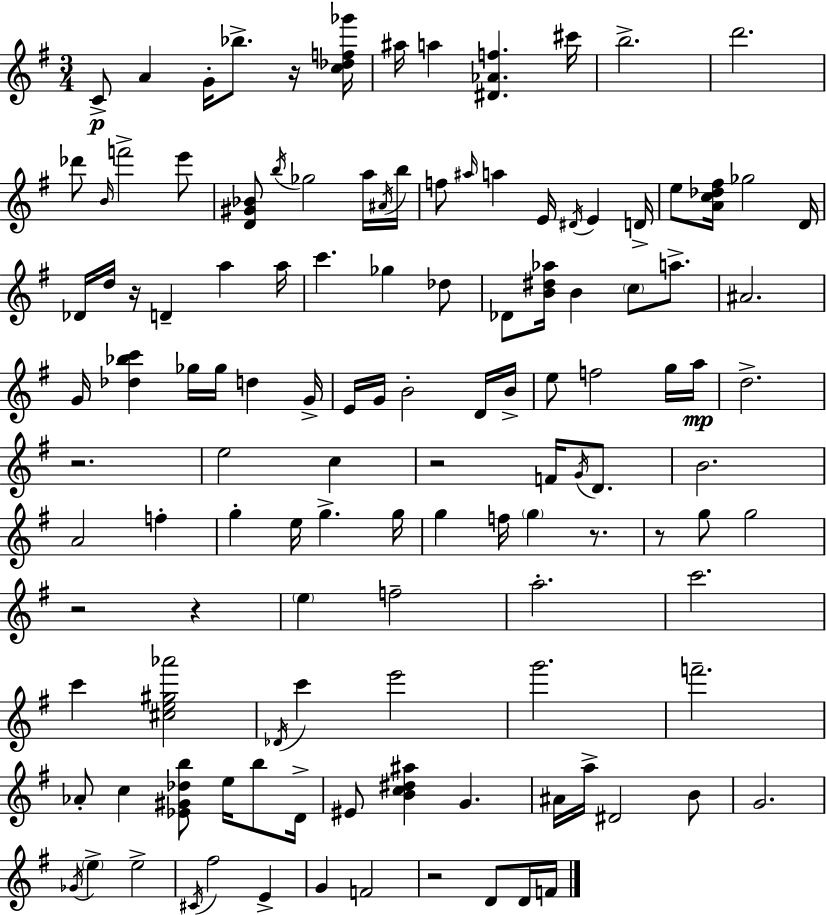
X:1
T:
M:3/4
L:1/8
K:Em
!p!!accent!C A2 .G/2 !accent!_b3/2 z/2 [c_d=f_g']/2 | ^a/2 =a2 [^D_A=f]3 ^c'/2 | !accent!b6 | d'6 |
_d' {B/2} !accent!=f'4 e' | [D^G_B] {/=b/2} _g4 a/2 {/^A/2} =b/2 | =f {^a/2} =a2 E/2 {/^D/2} E2 !accent!=D/2 | e [Ac_df]/2 _g4 =D/2 |
_D/2 =d/2 z/2 !tenuto!=D2 a2 a/2 | c'3 _g2 _d | _D [B^d_a]/2 B2 c !accent!=a3/2 | ^A6 |
G/2 [_d_bc']2 _g/2 _g/2 =d2 !accent!=G/2 | E/2 G/2 .B4 D/2 !accent!B/2 | e =f4 g/2 !mp!a/2 | !accent!d6 |
z6 | e4 c2 | z4 =F/2 {/G/2} D3/2 | B6 |
A4 .=f2 | .g2 e/2 !accent!g3 g/2 | g2 =f/2 g2 z3/2 | z g g4 |
z4 z2 | e2 !tenuto!=f4 | .a6 | c'6 |
c'2 [^ce^g_a']4 | {/_D/2} c'2 e'4 | g'6 | !tenuto!=f'6 |
._A c2 [_E^G_db] =e/2 b !accent!=D/2 | ^E [Bc^d^a]2 G3 | ^A/2 !accent!=a/2 ^D4 B | G6 |
{/_G/2} !accent!e2 !accent!e4 | {/^C/2} f4 !accent!E2 | G2 =F4 | z4 D D/2 =F/2 |]